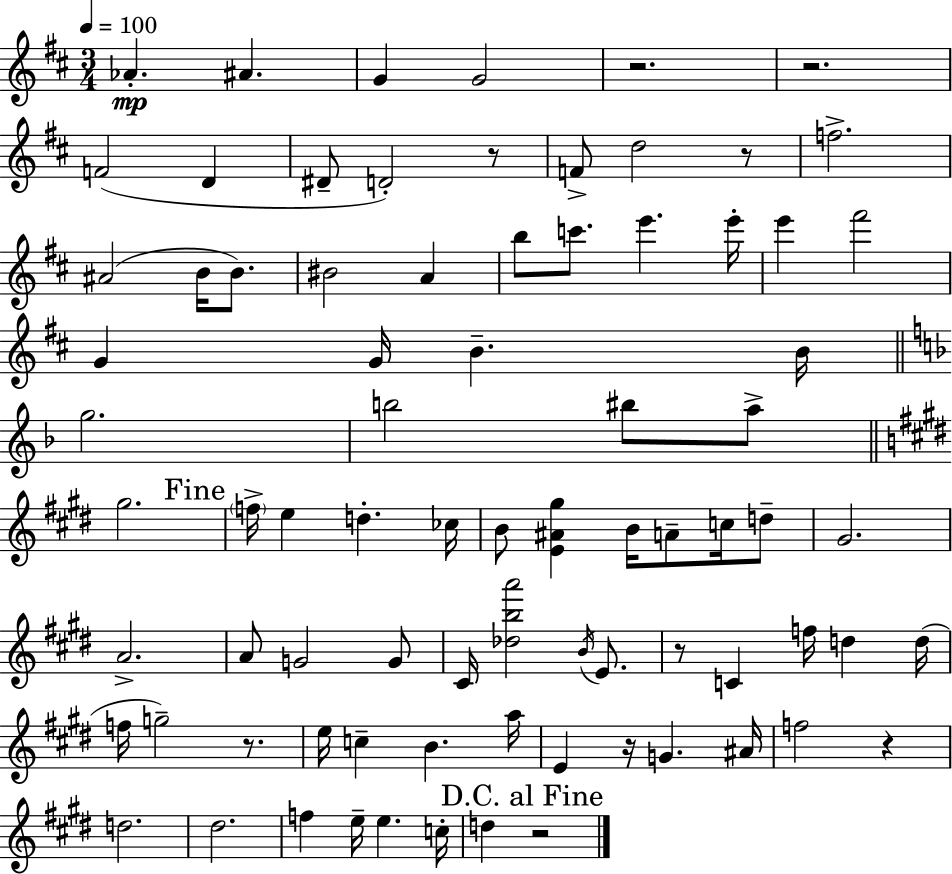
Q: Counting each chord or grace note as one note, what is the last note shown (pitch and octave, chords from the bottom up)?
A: D5